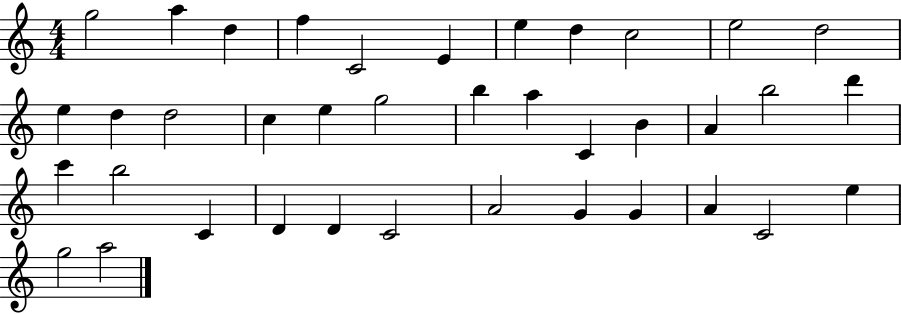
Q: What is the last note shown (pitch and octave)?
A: A5